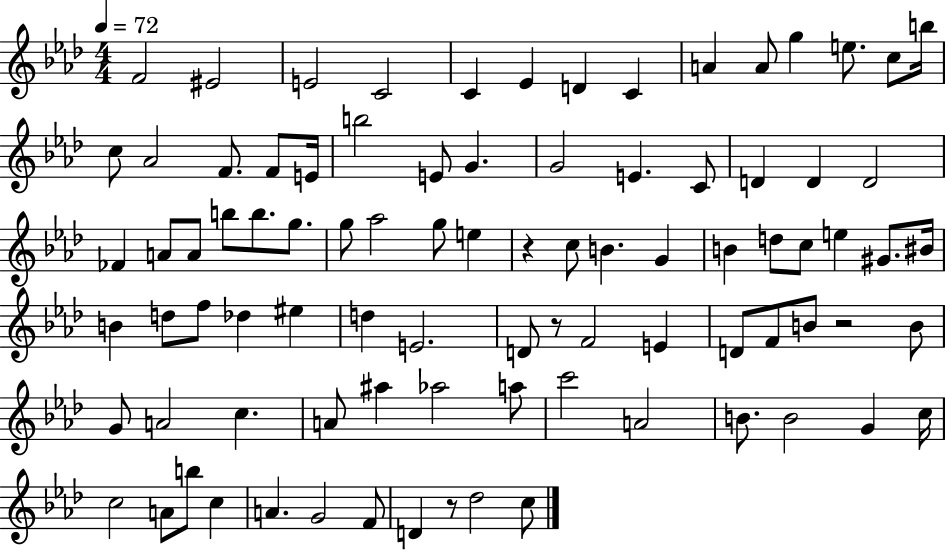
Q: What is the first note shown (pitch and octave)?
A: F4